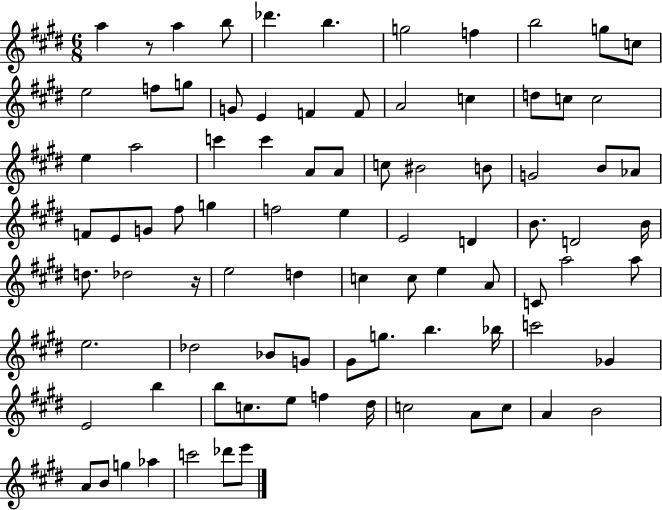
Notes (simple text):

A5/q R/e A5/q B5/e Db6/q. B5/q. G5/h F5/q B5/h G5/e C5/e E5/h F5/e G5/e G4/e E4/q F4/q F4/e A4/h C5/q D5/e C5/e C5/h E5/q A5/h C6/q C6/q A4/e A4/e C5/e B#4/h B4/e G4/h B4/e Ab4/e F4/e E4/e G4/e F#5/e G5/q F5/h E5/q E4/h D4/q B4/e. D4/h B4/s D5/e. Db5/h R/s E5/h D5/q C5/q C5/e E5/q A4/e C4/e A5/h A5/e E5/h. Db5/h Bb4/e G4/e G#4/e G5/e. B5/q. Bb5/s C6/h Gb4/q E4/h B5/q B5/e C5/e. E5/e F5/q D#5/s C5/h A4/e C5/e A4/q B4/h A4/e B4/e G5/q Ab5/q C6/h Db6/e E6/e